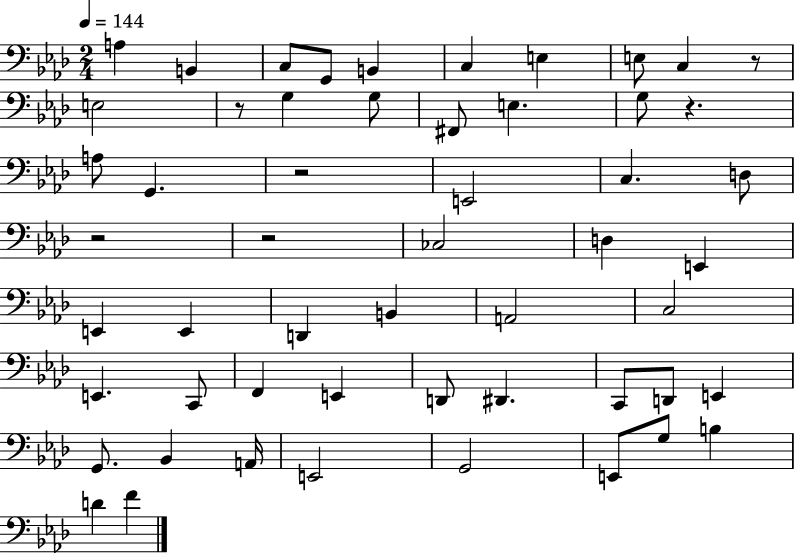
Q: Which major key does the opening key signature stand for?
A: Ab major